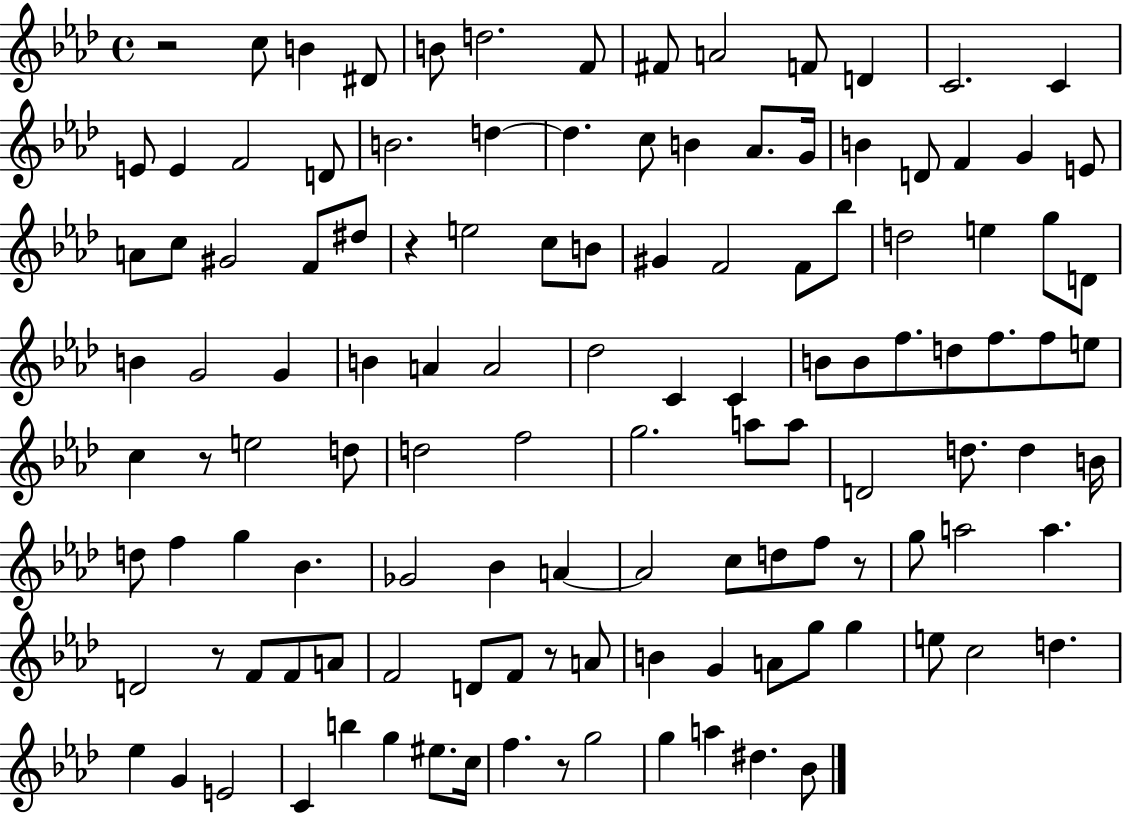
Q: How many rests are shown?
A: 7